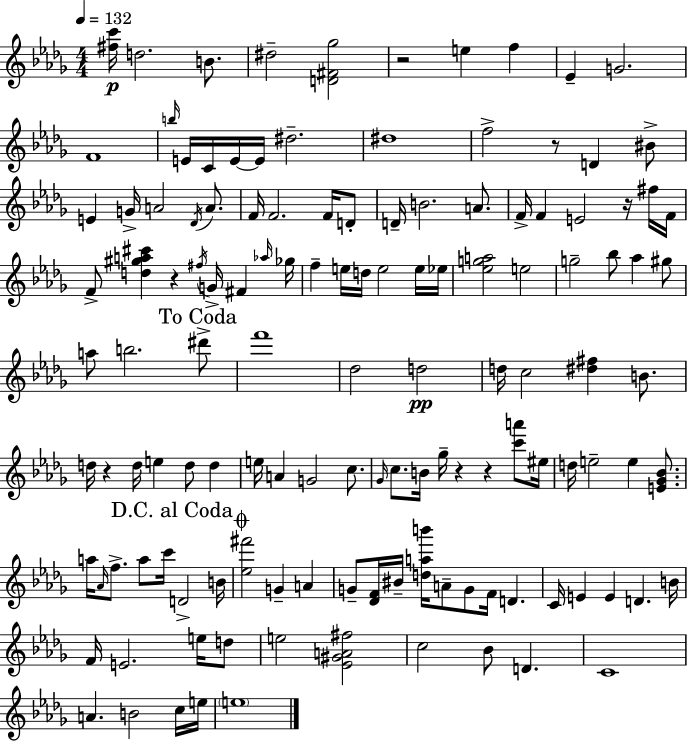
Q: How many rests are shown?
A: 7